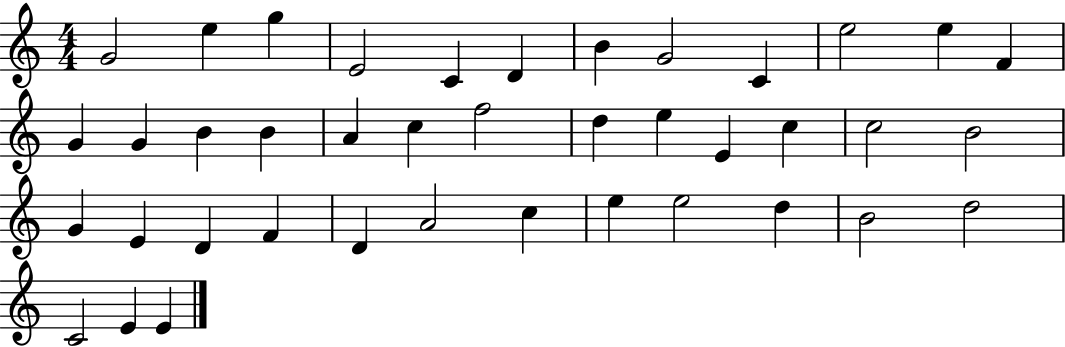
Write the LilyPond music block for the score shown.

{
  \clef treble
  \numericTimeSignature
  \time 4/4
  \key c \major
  g'2 e''4 g''4 | e'2 c'4 d'4 | b'4 g'2 c'4 | e''2 e''4 f'4 | \break g'4 g'4 b'4 b'4 | a'4 c''4 f''2 | d''4 e''4 e'4 c''4 | c''2 b'2 | \break g'4 e'4 d'4 f'4 | d'4 a'2 c''4 | e''4 e''2 d''4 | b'2 d''2 | \break c'2 e'4 e'4 | \bar "|."
}